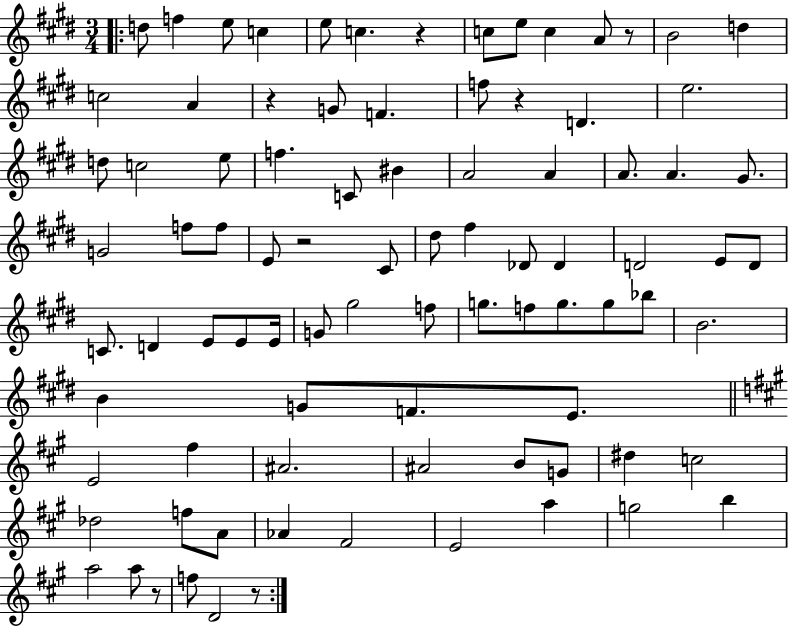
X:1
T:
M:3/4
L:1/8
K:E
|: =d =f2 e =c2 | e =c3 z2 | =c e =c2 A z | B4 =d2 |
=c4 A2 | z2 =G =F3 | =f z2 =D3 | e6 |
=d =c4 e | =f3 =C ^B2 | A4 A2 | A3/2 A3 G3/2 |
=G4 =f =f | E z4 C | d f2 _D _D2 | =D4 E =D |
=C3/2 =D2 E E E/2 | =G ^g4 =f | =g3/2 =f =g3/2 =g _b | B6 |
B2 =G =F3/2 E3/2 ||
K:A
E4 f2 | ^A6 | ^A4 B =G | ^d2 =c4 |
_d4 =f A | _A2 F4 | E4 a2 | =g4 b2 |
a4 a z | =f D4 z :|